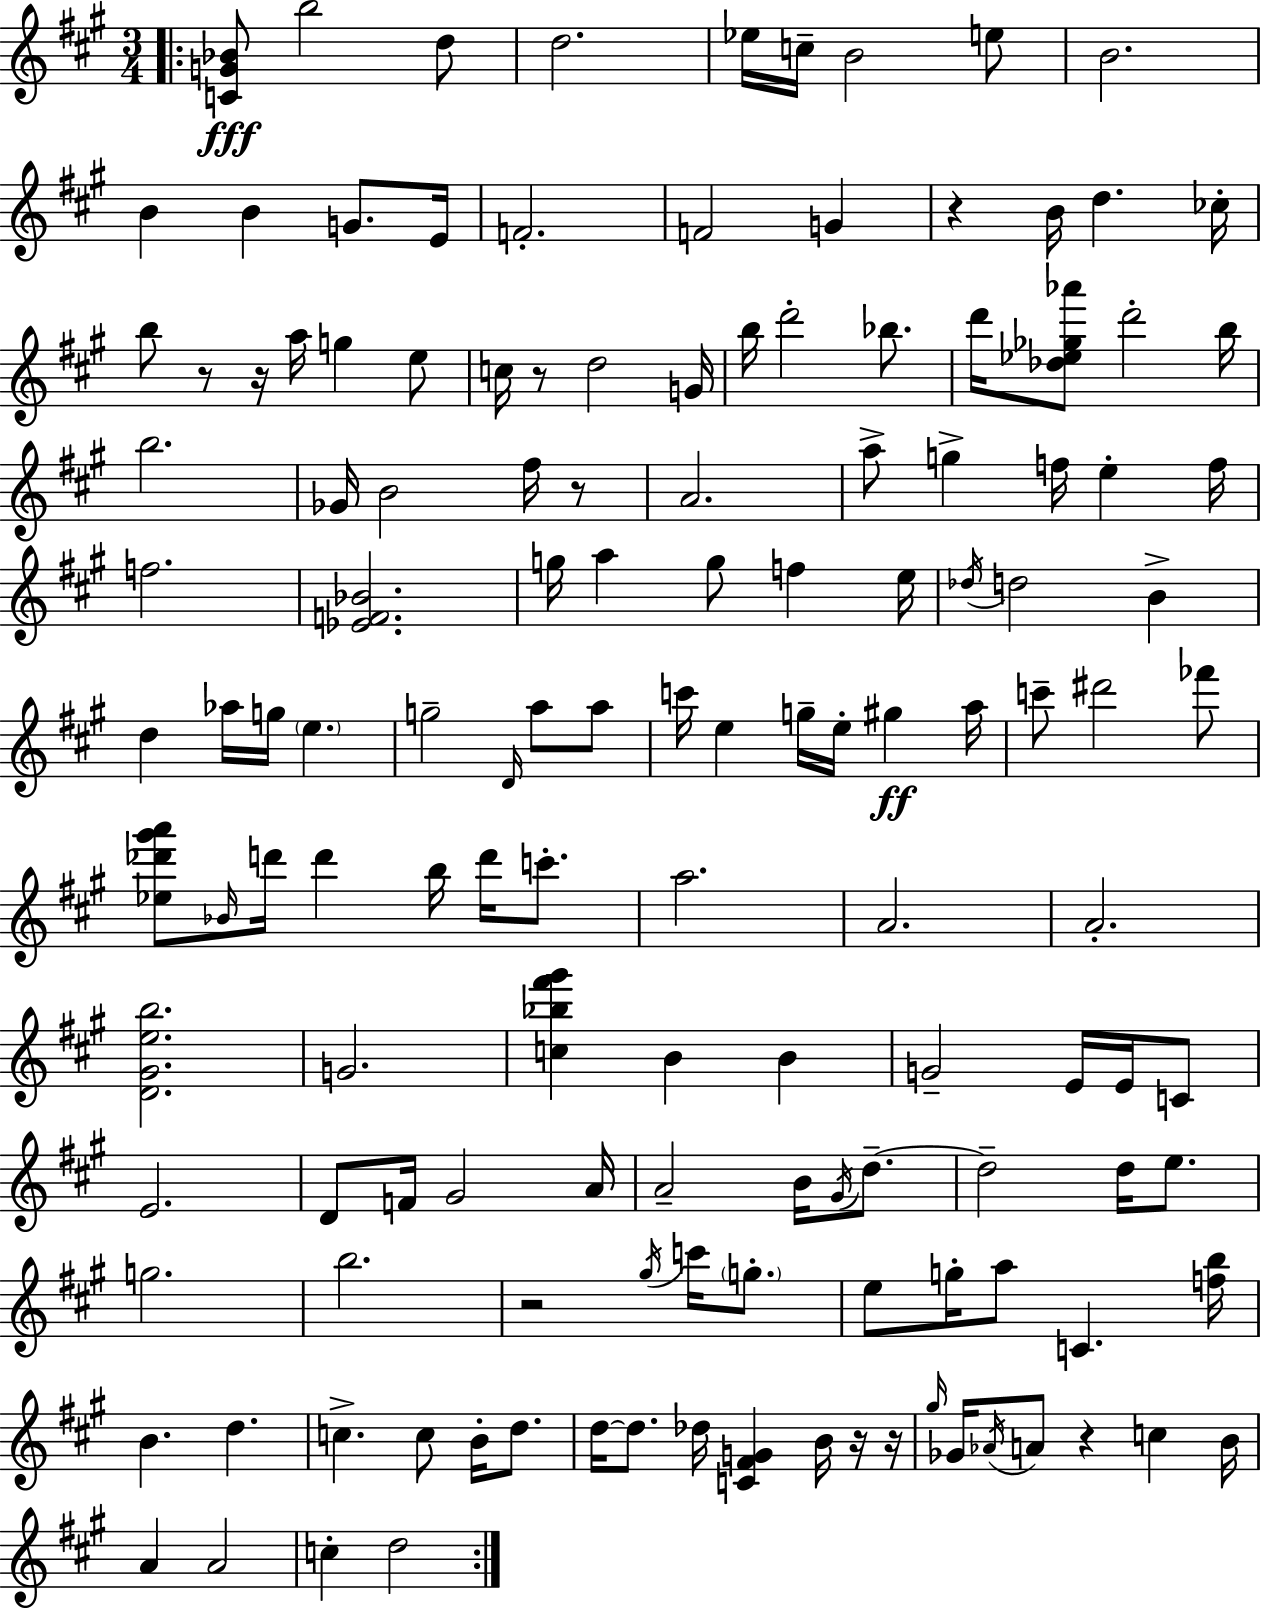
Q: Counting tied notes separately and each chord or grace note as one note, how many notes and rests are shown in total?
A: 141